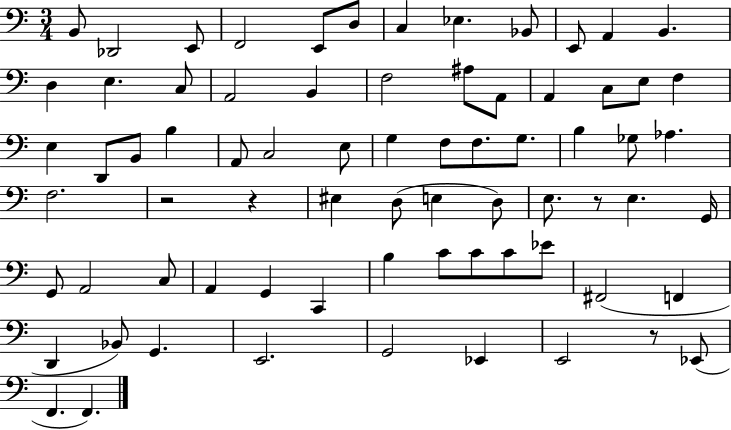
{
  \clef bass
  \numericTimeSignature
  \time 3/4
  \key c \major
  b,8 des,2 e,8 | f,2 e,8 d8 | c4 ees4. bes,8 | e,8 a,4 b,4. | \break d4 e4. c8 | a,2 b,4 | f2 ais8 a,8 | a,4 c8 e8 f4 | \break e4 d,8 b,8 b4 | a,8 c2 e8 | g4 f8 f8. g8. | b4 ges8 aes4. | \break f2. | r2 r4 | eis4 d8( e4 d8) | e8. r8 e4. g,16 | \break g,8 a,2 c8 | a,4 g,4 c,4 | b4 c'8 c'8 c'8 ees'8 | fis,2( f,4 | \break d,4 bes,8) g,4. | e,2. | g,2 ees,4 | e,2 r8 ees,8( | \break f,4. f,4.) | \bar "|."
}